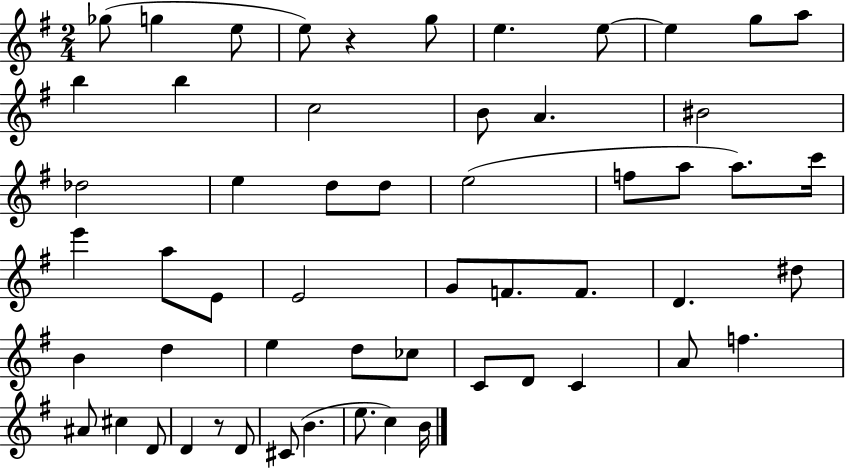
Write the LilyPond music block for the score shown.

{
  \clef treble
  \numericTimeSignature
  \time 2/4
  \key g \major
  ges''8( g''4 e''8 | e''8) r4 g''8 | e''4. e''8~ | e''4 g''8 a''8 | \break b''4 b''4 | c''2 | b'8 a'4. | bis'2 | \break des''2 | e''4 d''8 d''8 | e''2( | f''8 a''8 a''8.) c'''16 | \break e'''4 a''8 e'8 | e'2 | g'8 f'8. f'8. | d'4. dis''8 | \break b'4 d''4 | e''4 d''8 ces''8 | c'8 d'8 c'4 | a'8 f''4. | \break ais'8 cis''4 d'8 | d'4 r8 d'8 | cis'8( b'4. | e''8. c''4) b'16 | \break \bar "|."
}